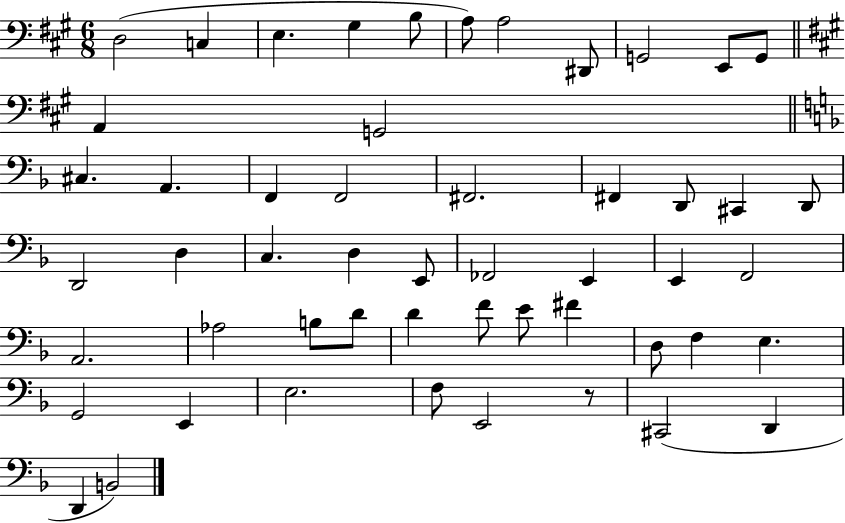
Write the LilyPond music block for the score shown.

{
  \clef bass
  \numericTimeSignature
  \time 6/8
  \key a \major
  d2( c4 | e4. gis4 b8 | a8) a2 dis,8 | g,2 e,8 g,8 | \break \bar "||" \break \key a \major a,4 g,2 | \bar "||" \break \key f \major cis4. a,4. | f,4 f,2 | fis,2. | fis,4 d,8 cis,4 d,8 | \break d,2 d4 | c4. d4 e,8 | fes,2 e,4 | e,4 f,2 | \break a,2. | aes2 b8 d'8 | d'4 f'8 e'8 fis'4 | d8 f4 e4. | \break g,2 e,4 | e2. | f8 e,2 r8 | cis,2( d,4 | \break d,4 b,2) | \bar "|."
}